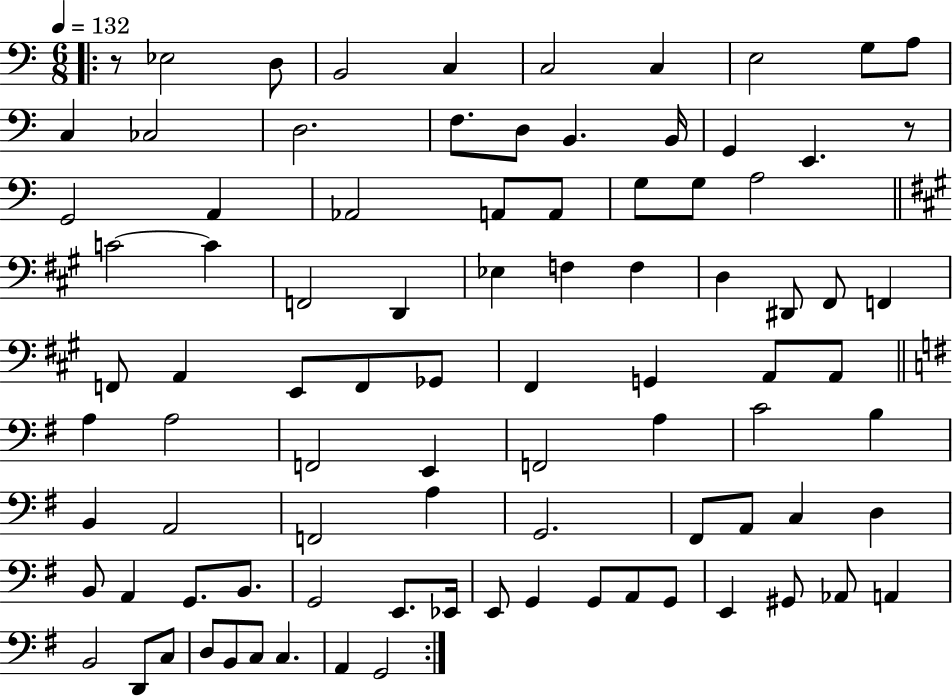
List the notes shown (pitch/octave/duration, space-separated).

R/e Eb3/h D3/e B2/h C3/q C3/h C3/q E3/h G3/e A3/e C3/q Cb3/h D3/h. F3/e. D3/e B2/q. B2/s G2/q E2/q. R/e G2/h A2/q Ab2/h A2/e A2/e G3/e G3/e A3/h C4/h C4/q F2/h D2/q Eb3/q F3/q F3/q D3/q D#2/e F#2/e F2/q F2/e A2/q E2/e F2/e Gb2/e F#2/q G2/q A2/e A2/e A3/q A3/h F2/h E2/q F2/h A3/q C4/h B3/q B2/q A2/h F2/h A3/q G2/h. F#2/e A2/e C3/q D3/q B2/e A2/q G2/e. B2/e. G2/h E2/e. Eb2/s E2/e G2/q G2/e A2/e G2/e E2/q G#2/e Ab2/e A2/q B2/h D2/e C3/e D3/e B2/e C3/e C3/q. A2/q G2/h